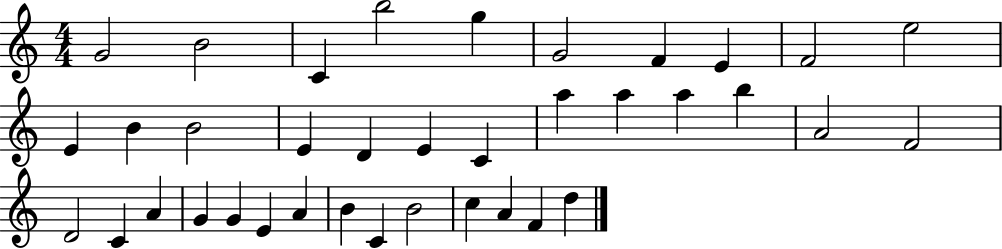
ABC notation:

X:1
T:
M:4/4
L:1/8
K:C
G4 B4 | C2 b4 g2 | G4 F2 E2 | F4 e4 |
E2 B2 B4 | E2 D2 E2 C2 | a2 a2 a2 b2 | A4 F4 |
D4 C2 A2 | G2 G2 E2 A2 | B2 C2 B4 | c2 A2 F2 d2 |]